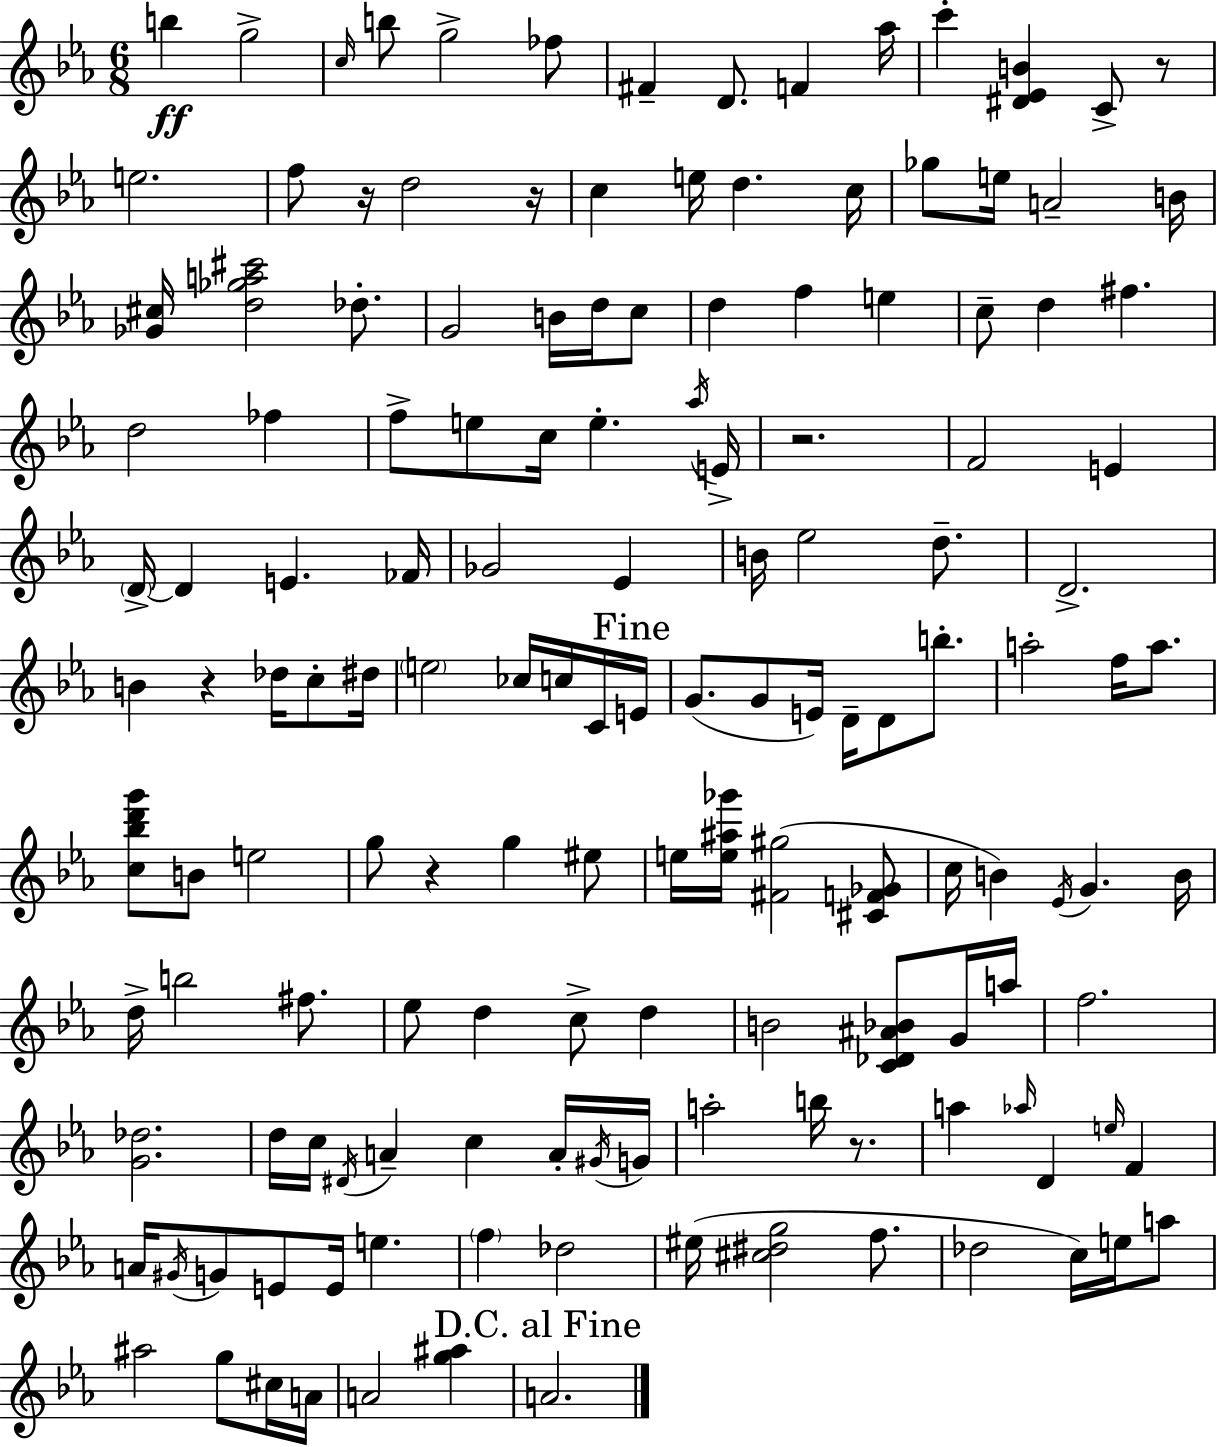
X:1
T:
M:6/8
L:1/8
K:Cm
!ff!=b2 !accent!g4 | {c/2} =b !accent!g4 _f | !tenuto!^F2 D3/2 =F2 a/2 | .c'2 [^DE=B]2 !accent!C z |
=e6 | f z/2 d4 z/2 | c2 =e/2 d3 c/2 | _g =e/2 !tenuto!=A4 =B/2 |
[_G^c]/2 [d_g=a^c']4 ._d3/2 | G4 =B/2 d/2 c | d2 f2 =e2 | !tenuto!c d2 ^f3 |
d4 _f2 | !accent!f =e c/2 .=e3 {/a/2} !accent!=E/2 | z6 | F4 =E2 |
!accent!D/2- D2 =E3 _F/2 | _G4 E2 | =B/2 e4 !tenuto!d3/2 | !accent!D6 |
=B2 z2 _d/2 .c ^d/2 | =e4 _c/2 =c/2 =C/2 =E/2 "^Fine"| (G3/2 G =E/2) !tenuto!D/2 D .=b3/2 | .=a4 f/2 =a3/2 |
[cbd'g'] =B =e4 | g z2 g2 ^e | =e/2 [=e^a_g']/2 ([^F^g]4 [^C=F_G] | c/2 =B2) {/E/2} G3 =B/2 |
!accent!d/2 =b4 ^f3/2 | e d2 !accent!c d2 | =B4 [C_D^A_B] G/2 =a/2 | f6 |
[G_d]6 | d/2 c/2 {/^D/2} !tenuto!=A2 c2 .=A/2 {/^G/2} =G/2 | .=a4 =b/2 z3/2 | =a2 {_a/2} D2 {=e/2} F2 |
=A/2 {/^G/2} =G =E =E/2 =e3 | f2 _d4 | (^e/2 [^c^dg]4 f3/2 | _d4 c/2) =e/2 =a |
^a4 g ^c/2 =A/2 | =A4 [g^a]2 | =A6 "^D.C. al Fine"|]